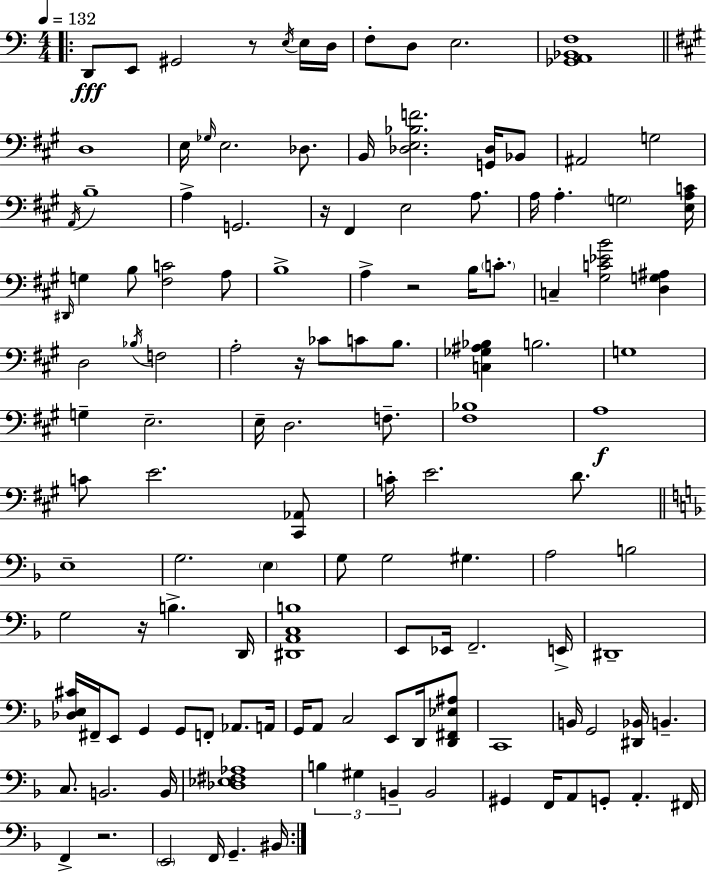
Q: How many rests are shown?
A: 6